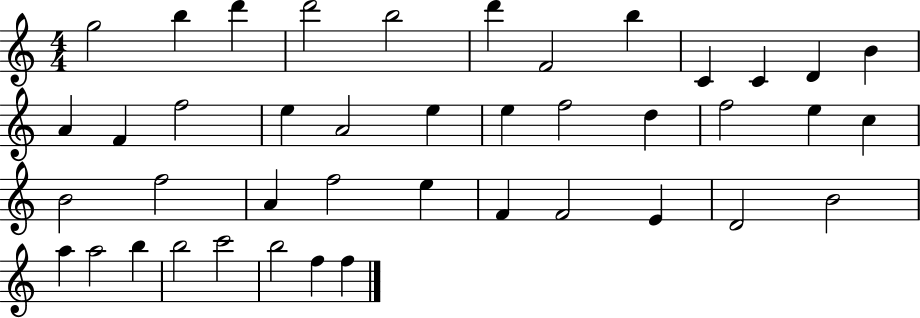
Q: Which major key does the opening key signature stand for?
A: C major